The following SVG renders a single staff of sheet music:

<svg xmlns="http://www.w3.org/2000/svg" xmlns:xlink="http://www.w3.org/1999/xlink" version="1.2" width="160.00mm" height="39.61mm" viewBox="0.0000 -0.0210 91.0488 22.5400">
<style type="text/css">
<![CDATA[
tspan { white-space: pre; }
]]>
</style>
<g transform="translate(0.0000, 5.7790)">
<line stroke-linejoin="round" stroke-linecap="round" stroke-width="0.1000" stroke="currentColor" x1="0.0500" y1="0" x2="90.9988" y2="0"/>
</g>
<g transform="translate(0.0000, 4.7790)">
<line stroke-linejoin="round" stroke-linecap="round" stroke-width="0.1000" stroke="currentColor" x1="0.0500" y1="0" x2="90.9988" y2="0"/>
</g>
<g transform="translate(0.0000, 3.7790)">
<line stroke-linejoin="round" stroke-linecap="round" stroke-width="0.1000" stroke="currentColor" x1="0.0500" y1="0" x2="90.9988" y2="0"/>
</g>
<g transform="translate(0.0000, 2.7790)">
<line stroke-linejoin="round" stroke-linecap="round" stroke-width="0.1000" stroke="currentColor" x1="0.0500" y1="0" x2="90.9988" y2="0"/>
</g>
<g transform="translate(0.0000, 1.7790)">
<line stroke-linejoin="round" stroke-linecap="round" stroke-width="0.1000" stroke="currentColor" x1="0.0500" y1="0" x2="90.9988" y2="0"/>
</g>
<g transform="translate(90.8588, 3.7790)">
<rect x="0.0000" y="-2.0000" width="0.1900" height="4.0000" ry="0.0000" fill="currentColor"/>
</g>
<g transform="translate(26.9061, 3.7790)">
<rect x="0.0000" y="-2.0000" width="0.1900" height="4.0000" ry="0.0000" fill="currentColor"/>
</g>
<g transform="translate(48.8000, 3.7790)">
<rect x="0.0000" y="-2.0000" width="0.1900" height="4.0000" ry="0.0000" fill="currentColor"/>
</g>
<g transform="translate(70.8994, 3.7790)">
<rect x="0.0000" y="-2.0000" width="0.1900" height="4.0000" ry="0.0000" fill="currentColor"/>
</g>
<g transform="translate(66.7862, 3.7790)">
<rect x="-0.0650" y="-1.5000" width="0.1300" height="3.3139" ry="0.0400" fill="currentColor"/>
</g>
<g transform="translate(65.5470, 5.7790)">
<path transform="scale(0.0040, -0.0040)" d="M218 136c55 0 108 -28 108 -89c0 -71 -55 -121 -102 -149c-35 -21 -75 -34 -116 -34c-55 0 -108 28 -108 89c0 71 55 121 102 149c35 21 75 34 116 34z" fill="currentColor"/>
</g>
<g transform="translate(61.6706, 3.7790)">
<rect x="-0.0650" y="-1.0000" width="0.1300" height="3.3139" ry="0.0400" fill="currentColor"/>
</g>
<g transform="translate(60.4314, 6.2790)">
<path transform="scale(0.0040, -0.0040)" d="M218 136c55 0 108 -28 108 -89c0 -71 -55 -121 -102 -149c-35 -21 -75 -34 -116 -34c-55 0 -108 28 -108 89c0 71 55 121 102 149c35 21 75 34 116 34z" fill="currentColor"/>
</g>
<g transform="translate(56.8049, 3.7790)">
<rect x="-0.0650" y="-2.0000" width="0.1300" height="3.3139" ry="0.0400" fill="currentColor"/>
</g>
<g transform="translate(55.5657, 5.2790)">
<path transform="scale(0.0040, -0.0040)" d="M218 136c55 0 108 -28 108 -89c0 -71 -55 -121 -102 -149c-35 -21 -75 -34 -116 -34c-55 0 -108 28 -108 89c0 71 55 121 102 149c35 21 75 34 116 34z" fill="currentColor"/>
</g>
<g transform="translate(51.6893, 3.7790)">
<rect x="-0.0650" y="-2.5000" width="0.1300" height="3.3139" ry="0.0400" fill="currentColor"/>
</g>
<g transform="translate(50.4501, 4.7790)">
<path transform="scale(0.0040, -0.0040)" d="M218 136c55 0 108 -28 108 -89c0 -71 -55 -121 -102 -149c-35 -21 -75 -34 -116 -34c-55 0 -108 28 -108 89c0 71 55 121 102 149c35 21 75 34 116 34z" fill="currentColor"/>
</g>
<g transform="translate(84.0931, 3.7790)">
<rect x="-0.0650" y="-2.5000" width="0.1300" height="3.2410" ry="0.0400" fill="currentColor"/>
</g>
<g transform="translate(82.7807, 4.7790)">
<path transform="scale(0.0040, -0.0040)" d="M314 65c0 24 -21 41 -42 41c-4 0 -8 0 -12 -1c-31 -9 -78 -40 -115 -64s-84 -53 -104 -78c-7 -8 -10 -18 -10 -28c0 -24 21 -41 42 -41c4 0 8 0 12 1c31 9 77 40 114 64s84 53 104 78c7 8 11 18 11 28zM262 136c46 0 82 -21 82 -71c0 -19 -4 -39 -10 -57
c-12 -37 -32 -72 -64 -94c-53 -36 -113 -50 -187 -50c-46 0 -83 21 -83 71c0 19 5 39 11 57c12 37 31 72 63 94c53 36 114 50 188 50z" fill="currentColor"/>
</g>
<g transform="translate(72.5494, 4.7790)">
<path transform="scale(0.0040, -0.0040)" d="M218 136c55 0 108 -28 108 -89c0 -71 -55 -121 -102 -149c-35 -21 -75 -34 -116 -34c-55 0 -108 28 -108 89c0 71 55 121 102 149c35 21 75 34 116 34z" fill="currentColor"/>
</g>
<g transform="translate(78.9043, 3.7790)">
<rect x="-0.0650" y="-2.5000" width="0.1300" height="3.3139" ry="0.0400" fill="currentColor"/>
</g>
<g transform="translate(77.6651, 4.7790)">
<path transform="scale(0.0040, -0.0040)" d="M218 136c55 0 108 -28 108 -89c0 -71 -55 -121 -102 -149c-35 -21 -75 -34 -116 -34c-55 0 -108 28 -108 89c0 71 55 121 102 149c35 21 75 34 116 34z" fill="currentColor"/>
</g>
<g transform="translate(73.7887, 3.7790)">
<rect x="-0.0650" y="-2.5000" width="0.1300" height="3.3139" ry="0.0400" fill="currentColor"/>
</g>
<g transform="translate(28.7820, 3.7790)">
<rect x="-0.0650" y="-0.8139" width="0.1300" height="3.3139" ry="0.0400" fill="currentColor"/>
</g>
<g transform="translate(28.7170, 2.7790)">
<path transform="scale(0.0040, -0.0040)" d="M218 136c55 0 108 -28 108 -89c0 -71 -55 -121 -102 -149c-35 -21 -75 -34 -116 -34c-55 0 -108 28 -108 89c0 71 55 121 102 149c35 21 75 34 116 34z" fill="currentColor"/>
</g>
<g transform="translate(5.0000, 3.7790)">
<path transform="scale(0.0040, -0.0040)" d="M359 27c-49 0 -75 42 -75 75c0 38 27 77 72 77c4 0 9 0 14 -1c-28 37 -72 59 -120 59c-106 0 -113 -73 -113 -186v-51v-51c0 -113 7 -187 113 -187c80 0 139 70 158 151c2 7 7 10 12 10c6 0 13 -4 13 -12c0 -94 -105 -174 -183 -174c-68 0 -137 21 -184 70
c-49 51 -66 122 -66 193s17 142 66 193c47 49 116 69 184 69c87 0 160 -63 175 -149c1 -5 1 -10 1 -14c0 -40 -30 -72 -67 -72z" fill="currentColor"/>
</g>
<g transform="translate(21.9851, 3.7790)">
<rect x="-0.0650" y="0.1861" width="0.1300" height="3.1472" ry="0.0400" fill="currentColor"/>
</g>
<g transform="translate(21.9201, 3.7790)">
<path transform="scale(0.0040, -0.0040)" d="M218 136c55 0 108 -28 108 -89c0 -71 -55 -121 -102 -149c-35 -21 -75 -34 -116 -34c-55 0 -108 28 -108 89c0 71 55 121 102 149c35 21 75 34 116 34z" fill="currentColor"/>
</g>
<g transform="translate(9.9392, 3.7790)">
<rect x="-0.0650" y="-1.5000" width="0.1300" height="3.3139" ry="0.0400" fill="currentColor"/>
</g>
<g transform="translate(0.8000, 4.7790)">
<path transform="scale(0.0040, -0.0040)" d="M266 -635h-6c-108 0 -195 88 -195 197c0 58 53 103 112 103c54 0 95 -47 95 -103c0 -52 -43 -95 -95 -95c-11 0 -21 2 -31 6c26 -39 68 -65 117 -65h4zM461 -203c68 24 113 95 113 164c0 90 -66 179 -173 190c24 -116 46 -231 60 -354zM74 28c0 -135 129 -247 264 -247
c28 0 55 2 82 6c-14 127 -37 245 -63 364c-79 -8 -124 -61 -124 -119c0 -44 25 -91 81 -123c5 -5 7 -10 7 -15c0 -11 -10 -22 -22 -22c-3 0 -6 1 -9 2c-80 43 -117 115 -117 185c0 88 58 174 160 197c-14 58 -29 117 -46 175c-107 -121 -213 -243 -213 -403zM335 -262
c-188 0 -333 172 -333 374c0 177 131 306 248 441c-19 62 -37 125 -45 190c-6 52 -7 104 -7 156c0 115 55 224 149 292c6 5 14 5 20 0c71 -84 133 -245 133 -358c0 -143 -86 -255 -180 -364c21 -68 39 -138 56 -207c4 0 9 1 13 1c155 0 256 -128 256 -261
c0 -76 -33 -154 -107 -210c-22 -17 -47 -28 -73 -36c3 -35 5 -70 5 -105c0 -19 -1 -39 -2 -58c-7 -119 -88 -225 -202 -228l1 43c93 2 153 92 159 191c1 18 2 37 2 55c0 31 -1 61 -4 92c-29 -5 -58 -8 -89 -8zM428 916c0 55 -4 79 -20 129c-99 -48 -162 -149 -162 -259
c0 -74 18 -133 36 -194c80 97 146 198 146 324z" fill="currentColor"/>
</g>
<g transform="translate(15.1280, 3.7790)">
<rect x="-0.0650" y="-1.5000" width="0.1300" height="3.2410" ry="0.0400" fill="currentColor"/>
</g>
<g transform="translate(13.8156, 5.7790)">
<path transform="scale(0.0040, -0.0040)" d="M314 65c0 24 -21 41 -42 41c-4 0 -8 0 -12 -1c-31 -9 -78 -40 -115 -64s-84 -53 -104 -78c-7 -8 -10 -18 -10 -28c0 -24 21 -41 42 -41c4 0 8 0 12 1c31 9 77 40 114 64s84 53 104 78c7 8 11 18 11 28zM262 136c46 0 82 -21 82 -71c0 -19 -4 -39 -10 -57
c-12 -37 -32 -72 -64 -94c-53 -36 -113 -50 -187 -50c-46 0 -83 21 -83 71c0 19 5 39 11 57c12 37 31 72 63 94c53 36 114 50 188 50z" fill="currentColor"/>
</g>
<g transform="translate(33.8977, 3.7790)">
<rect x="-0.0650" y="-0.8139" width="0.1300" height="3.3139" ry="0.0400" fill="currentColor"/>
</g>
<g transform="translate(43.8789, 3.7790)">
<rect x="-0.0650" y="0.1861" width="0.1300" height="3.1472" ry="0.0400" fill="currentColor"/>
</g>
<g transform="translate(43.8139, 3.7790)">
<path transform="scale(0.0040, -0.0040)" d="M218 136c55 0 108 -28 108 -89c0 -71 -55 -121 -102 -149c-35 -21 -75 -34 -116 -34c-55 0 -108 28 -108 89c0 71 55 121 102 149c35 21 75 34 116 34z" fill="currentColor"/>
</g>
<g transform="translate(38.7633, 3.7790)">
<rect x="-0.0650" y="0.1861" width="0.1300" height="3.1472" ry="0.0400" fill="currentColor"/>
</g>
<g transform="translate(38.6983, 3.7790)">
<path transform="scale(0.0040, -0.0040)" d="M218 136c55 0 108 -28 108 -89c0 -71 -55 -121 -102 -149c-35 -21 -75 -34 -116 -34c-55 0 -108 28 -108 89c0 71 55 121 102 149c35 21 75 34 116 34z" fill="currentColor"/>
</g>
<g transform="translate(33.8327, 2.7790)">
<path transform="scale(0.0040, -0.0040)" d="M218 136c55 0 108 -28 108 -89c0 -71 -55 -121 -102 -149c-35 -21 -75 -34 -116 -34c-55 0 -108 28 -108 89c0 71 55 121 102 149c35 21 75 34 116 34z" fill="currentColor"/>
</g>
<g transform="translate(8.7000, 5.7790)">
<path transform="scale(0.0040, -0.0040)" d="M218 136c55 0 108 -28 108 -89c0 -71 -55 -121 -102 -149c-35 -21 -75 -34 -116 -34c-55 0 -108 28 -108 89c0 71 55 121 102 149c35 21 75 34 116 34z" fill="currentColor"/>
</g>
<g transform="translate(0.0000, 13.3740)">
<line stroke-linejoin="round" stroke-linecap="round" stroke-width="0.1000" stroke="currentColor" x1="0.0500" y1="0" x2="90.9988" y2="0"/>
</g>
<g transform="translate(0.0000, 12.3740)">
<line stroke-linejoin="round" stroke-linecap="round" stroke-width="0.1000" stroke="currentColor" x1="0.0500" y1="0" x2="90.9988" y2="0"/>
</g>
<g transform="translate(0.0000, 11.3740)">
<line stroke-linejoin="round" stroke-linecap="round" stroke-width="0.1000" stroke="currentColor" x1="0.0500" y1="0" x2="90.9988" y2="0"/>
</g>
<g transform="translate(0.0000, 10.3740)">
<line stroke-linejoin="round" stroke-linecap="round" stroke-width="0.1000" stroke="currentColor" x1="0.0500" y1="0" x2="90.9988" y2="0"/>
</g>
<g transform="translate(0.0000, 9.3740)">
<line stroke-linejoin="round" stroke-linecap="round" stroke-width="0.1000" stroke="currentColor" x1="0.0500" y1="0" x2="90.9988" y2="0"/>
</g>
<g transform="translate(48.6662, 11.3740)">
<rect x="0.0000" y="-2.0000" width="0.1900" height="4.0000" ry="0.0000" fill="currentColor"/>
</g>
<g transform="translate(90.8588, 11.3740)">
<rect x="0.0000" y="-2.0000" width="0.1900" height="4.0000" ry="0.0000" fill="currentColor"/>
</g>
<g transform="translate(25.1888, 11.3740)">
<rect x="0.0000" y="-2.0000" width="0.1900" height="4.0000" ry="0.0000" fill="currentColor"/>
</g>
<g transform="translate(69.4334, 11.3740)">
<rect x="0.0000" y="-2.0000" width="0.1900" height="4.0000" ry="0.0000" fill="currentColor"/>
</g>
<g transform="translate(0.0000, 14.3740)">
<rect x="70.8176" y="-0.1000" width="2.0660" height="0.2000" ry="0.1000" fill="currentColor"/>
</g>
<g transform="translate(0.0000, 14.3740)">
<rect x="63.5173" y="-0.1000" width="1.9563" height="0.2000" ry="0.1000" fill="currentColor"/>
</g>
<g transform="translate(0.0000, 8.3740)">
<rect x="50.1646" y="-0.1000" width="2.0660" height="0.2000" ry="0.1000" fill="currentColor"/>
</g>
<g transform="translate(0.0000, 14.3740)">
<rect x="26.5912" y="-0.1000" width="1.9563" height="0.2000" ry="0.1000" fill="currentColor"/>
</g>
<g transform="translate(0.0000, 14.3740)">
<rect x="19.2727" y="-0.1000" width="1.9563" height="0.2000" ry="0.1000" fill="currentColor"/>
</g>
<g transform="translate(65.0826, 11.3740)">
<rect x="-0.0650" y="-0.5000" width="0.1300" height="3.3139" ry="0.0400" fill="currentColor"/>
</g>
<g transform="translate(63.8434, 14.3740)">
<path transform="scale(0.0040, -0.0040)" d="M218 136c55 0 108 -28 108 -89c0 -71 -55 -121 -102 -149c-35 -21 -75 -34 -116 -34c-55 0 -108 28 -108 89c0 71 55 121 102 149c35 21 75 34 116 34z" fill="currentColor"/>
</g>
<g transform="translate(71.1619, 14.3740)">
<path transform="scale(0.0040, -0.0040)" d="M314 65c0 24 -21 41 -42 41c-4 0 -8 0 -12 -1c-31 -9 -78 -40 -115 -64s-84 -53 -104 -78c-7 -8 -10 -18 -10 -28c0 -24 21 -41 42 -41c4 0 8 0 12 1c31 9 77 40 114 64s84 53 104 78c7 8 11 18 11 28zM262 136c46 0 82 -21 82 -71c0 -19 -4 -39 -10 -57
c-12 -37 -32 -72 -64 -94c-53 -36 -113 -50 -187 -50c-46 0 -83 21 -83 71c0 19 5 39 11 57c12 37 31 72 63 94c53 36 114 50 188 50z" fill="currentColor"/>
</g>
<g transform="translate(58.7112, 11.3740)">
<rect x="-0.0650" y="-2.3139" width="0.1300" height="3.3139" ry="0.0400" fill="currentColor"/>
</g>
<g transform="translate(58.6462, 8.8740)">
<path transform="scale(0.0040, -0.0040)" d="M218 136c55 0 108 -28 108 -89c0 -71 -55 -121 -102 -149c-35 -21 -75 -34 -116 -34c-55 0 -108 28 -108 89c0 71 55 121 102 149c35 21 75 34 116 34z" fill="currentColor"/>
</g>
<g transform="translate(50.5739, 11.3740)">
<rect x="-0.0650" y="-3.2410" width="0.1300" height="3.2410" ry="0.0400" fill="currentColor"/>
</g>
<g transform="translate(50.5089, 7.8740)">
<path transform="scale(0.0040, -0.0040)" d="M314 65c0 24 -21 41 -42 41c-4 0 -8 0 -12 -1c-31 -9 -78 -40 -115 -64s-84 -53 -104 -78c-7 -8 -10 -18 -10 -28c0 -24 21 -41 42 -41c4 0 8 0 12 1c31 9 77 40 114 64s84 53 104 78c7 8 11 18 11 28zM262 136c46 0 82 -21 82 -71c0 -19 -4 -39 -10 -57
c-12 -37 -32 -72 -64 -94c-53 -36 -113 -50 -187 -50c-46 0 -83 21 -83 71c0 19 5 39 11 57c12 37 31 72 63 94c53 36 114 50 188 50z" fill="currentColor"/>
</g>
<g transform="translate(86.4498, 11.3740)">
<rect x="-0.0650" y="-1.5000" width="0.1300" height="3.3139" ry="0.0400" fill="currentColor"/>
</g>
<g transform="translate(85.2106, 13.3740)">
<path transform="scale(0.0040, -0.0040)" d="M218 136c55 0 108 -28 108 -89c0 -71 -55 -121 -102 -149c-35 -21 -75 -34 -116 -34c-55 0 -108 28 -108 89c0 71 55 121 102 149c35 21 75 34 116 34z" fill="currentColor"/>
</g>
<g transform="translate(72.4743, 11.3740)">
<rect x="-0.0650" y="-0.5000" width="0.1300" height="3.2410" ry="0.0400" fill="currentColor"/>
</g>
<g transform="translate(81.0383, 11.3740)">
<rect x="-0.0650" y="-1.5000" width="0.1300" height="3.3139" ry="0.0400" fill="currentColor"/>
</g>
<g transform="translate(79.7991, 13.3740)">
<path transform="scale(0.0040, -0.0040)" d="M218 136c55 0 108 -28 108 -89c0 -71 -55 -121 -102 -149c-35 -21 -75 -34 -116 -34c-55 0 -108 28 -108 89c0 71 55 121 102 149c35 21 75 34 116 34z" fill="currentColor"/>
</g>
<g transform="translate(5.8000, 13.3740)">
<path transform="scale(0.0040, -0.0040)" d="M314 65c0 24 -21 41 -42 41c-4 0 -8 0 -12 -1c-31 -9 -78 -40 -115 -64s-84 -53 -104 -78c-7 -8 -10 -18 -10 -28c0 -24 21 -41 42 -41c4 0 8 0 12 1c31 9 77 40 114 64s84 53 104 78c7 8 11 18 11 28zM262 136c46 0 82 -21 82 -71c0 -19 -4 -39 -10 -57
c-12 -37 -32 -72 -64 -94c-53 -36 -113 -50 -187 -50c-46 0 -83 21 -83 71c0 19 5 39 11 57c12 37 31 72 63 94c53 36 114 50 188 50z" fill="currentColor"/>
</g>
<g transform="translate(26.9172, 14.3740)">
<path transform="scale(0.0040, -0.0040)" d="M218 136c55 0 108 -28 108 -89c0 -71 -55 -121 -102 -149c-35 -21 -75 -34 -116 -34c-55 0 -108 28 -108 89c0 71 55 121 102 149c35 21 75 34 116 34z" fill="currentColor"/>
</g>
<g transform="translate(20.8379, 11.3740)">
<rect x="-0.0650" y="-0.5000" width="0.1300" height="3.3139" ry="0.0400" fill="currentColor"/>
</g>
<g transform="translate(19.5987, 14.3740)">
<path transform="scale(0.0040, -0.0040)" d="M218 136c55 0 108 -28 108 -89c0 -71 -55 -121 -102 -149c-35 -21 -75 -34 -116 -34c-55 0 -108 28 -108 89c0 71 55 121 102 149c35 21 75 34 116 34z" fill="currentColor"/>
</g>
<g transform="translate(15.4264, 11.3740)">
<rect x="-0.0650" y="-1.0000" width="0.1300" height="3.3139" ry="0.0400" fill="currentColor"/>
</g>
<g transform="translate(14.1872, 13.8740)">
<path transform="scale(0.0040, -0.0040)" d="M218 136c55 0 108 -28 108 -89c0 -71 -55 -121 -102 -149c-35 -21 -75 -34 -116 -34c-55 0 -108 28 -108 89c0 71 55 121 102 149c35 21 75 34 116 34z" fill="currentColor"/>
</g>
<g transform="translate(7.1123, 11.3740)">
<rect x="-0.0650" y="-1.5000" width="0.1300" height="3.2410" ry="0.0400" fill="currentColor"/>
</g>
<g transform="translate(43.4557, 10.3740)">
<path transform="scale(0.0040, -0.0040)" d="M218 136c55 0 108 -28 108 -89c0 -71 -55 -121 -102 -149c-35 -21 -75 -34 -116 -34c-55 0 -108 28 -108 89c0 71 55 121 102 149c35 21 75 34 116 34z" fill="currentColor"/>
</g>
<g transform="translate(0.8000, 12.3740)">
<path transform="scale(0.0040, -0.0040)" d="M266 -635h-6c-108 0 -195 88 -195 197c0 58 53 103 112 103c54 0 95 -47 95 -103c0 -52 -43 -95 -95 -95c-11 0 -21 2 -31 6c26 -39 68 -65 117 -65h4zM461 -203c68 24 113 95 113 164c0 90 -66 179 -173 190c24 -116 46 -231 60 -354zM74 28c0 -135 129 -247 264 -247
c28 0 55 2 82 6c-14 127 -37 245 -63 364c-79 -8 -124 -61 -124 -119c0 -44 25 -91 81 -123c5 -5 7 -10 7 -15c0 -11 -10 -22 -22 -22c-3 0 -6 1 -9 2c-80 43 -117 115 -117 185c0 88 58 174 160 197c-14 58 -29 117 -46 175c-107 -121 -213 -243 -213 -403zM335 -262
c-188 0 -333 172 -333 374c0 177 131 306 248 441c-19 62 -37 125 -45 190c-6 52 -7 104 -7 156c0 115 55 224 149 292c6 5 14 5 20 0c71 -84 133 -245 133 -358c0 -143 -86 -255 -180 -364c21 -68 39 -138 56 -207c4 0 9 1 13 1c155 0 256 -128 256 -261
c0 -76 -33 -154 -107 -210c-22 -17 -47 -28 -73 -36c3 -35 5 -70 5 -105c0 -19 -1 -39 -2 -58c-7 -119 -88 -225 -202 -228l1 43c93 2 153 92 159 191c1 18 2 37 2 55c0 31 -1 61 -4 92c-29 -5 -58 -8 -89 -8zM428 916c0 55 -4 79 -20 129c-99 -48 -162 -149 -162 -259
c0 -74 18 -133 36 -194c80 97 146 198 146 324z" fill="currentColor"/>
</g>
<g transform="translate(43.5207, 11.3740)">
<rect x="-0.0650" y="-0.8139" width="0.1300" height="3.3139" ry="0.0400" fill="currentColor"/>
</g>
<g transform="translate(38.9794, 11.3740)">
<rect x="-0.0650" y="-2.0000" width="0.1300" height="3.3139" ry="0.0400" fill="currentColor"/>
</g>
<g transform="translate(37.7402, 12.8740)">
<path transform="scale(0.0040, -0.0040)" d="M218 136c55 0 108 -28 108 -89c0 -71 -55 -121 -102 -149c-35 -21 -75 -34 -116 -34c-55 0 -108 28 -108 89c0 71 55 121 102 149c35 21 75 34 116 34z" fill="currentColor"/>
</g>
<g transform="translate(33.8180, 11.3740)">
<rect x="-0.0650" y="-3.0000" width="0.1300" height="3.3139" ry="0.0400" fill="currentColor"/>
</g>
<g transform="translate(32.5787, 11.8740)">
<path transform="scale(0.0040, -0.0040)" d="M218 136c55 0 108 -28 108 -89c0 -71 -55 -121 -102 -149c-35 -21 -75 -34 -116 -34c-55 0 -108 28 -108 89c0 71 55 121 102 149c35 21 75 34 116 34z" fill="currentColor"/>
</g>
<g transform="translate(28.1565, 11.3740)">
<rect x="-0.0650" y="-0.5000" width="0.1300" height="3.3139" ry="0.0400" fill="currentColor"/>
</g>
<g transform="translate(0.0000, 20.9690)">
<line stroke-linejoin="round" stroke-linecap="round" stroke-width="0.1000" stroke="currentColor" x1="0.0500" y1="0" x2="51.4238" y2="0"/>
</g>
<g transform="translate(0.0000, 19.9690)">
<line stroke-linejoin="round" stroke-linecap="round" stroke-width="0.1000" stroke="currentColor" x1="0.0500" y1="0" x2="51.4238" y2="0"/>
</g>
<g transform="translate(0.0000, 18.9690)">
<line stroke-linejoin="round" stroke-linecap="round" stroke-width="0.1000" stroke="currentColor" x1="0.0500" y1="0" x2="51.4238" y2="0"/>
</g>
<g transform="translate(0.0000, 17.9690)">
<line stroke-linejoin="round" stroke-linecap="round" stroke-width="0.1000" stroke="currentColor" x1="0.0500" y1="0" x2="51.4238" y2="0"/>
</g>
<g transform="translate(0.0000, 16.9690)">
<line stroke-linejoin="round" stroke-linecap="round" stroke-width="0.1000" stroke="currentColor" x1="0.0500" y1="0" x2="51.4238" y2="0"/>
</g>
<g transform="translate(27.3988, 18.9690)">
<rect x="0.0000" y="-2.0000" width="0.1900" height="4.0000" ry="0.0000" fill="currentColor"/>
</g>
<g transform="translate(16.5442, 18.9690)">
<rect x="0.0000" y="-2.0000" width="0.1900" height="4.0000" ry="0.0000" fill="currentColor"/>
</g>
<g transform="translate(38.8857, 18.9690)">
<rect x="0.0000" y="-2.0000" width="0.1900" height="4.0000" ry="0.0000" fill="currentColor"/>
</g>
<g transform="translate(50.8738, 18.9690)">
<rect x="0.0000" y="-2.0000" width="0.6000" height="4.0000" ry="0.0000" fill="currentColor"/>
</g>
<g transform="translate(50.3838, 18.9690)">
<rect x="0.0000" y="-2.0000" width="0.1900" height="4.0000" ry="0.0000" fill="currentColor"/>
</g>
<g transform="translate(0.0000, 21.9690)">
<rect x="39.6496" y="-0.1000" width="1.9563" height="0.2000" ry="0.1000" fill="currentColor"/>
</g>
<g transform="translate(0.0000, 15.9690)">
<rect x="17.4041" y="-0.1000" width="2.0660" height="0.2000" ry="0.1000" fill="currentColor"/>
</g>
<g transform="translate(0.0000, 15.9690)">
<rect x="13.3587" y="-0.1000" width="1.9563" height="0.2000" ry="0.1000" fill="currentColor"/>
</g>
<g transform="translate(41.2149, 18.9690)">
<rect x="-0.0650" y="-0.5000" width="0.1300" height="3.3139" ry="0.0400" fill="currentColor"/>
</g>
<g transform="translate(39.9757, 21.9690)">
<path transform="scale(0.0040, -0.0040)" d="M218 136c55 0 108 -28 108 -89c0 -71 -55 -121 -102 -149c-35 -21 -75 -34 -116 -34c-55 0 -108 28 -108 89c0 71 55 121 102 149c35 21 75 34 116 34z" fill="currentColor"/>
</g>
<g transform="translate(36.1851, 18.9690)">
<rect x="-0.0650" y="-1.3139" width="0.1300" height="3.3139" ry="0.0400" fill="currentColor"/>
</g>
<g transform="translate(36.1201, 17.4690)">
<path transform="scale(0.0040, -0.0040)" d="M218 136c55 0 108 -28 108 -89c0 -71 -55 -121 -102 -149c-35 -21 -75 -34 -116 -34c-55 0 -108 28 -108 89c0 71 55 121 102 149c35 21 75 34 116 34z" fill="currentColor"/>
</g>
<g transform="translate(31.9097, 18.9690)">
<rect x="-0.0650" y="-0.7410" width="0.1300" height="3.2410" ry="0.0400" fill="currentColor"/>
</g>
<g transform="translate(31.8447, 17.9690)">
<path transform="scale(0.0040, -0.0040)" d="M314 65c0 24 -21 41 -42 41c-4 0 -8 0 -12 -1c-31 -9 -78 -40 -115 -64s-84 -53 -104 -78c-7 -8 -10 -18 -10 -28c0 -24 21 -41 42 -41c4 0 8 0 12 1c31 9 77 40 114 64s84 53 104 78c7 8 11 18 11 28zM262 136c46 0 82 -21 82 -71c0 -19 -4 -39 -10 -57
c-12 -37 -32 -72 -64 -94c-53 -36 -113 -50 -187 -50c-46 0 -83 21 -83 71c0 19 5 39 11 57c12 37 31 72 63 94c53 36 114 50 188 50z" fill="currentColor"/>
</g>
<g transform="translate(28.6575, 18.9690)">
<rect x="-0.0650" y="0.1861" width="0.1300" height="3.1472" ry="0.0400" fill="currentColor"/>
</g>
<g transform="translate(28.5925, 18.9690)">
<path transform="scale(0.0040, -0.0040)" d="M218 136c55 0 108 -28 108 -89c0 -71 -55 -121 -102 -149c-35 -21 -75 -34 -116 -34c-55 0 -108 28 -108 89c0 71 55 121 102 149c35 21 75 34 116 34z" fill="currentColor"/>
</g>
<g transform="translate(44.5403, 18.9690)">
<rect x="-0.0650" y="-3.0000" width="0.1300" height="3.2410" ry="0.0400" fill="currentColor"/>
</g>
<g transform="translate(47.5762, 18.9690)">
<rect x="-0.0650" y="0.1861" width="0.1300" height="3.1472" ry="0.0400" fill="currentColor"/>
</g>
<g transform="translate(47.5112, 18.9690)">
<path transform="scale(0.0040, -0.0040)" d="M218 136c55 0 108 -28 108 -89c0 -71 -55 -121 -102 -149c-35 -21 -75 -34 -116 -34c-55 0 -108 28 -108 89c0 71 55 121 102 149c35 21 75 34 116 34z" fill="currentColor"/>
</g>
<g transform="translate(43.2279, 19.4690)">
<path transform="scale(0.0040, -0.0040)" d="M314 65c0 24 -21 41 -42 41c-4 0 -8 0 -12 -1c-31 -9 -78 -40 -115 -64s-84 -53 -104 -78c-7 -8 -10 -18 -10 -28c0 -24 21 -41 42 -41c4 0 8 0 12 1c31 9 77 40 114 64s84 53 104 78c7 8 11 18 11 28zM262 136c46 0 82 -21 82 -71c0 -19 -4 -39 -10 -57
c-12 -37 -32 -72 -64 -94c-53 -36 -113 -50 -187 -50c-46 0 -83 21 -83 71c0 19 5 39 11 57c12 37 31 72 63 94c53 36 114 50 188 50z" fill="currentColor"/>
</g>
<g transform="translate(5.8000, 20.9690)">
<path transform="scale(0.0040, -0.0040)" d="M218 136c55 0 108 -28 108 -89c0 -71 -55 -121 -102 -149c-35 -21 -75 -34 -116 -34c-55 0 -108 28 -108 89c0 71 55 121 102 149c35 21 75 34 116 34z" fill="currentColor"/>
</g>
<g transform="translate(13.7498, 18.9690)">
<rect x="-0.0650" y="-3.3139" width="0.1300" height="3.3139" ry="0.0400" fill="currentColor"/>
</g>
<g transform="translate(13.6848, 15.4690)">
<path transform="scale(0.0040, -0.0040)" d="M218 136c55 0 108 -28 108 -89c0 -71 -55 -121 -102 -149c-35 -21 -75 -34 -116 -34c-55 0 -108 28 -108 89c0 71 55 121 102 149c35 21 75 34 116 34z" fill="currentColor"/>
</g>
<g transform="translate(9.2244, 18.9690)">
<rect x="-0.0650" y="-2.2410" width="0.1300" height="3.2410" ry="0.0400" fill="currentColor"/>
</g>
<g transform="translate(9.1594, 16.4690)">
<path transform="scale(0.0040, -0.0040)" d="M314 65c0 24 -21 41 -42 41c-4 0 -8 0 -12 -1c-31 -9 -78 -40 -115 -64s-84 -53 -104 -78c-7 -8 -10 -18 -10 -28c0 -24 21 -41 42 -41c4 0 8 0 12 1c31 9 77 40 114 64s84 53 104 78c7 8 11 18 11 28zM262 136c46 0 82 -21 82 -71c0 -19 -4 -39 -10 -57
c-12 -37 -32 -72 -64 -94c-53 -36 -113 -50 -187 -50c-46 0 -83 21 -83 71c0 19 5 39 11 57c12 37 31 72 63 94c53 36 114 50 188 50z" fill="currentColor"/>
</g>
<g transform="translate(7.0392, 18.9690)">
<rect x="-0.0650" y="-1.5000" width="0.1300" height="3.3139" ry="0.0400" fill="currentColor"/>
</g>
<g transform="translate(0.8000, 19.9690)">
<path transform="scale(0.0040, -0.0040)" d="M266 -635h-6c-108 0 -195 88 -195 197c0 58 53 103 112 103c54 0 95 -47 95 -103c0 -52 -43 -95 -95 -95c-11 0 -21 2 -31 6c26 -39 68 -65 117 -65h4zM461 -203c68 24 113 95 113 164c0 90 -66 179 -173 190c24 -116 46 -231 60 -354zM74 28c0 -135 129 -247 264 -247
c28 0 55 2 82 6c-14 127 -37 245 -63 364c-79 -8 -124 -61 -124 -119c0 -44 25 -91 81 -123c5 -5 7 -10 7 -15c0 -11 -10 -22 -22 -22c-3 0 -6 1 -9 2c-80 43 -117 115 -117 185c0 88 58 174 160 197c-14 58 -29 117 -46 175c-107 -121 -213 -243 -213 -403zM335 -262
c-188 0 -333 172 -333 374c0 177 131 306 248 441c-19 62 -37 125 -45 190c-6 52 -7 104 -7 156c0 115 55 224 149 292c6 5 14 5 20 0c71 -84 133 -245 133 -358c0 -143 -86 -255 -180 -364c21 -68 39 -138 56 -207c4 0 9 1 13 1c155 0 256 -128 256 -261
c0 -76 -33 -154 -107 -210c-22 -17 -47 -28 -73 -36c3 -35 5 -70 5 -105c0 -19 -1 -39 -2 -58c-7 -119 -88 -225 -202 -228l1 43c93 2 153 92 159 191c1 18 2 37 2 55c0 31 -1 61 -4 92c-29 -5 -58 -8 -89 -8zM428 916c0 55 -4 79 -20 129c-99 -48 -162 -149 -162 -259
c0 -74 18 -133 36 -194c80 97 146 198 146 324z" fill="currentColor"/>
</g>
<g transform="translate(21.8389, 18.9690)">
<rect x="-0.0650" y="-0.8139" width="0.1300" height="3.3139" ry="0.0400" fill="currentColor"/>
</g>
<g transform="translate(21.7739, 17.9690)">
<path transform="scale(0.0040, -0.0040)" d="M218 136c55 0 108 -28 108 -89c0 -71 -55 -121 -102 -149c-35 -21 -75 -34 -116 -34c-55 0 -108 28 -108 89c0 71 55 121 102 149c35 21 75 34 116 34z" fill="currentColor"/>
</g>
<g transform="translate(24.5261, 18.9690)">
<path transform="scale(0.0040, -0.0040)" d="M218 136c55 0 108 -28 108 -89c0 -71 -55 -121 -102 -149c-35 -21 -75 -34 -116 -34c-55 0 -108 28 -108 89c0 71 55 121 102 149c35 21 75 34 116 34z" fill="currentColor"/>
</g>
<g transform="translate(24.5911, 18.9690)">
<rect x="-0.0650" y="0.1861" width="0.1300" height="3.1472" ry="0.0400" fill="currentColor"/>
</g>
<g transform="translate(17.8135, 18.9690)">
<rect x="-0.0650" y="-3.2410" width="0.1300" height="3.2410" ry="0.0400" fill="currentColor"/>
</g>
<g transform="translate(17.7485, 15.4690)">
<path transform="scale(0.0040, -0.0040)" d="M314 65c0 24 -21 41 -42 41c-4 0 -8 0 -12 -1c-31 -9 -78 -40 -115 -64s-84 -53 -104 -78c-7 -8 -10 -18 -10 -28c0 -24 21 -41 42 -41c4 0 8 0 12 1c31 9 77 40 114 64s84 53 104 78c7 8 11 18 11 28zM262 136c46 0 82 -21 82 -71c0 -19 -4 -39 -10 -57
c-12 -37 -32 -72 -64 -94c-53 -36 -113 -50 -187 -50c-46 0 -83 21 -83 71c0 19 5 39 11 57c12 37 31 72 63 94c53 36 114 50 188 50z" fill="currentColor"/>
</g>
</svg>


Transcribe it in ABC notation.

X:1
T:
M:C
L:1/8
K:C
E2 E4 B2 | d2 d2 B2 B2 | G2 F2 D2 E2 | G2 G2 G4 |
E4 D2 C2 | C2 A2 F2 d2 | b4 g2 C2 | C4 E2 E2 |
E2 g4 b2 | b4 d2 B2 | B2 d4 e2 | C2 A4 B2 |]